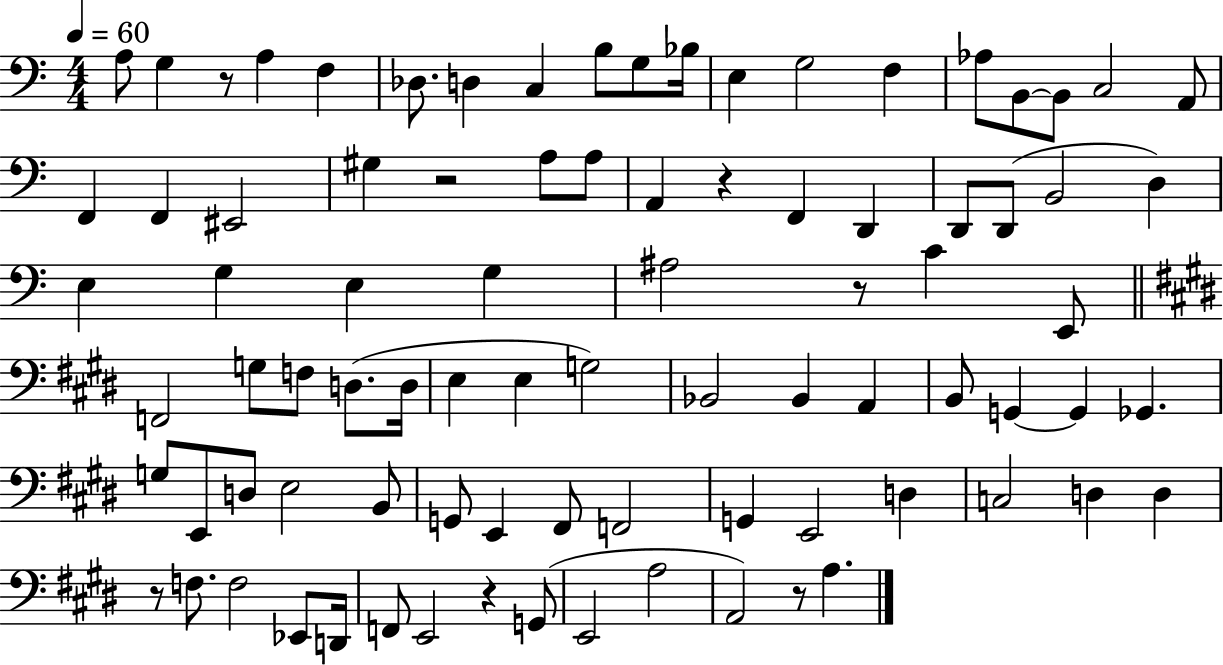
{
  \clef bass
  \numericTimeSignature
  \time 4/4
  \key c \major
  \tempo 4 = 60
  a8 g4 r8 a4 f4 | des8. d4 c4 b8 g8 bes16 | e4 g2 f4 | aes8 b,8~ b,8 c2 a,8 | \break f,4 f,4 eis,2 | gis4 r2 a8 a8 | a,4 r4 f,4 d,4 | d,8 d,8( b,2 d4) | \break e4 g4 e4 g4 | ais2 r8 c'4 e,8 | \bar "||" \break \key e \major f,2 g8 f8 d8.( d16 | e4 e4 g2) | bes,2 bes,4 a,4 | b,8 g,4~ g,4 ges,4. | \break g8 e,8 d8 e2 b,8 | g,8 e,4 fis,8 f,2 | g,4 e,2 d4 | c2 d4 d4 | \break r8 f8. f2 ees,8 d,16 | f,8 e,2 r4 g,8( | e,2 a2 | a,2) r8 a4. | \break \bar "|."
}